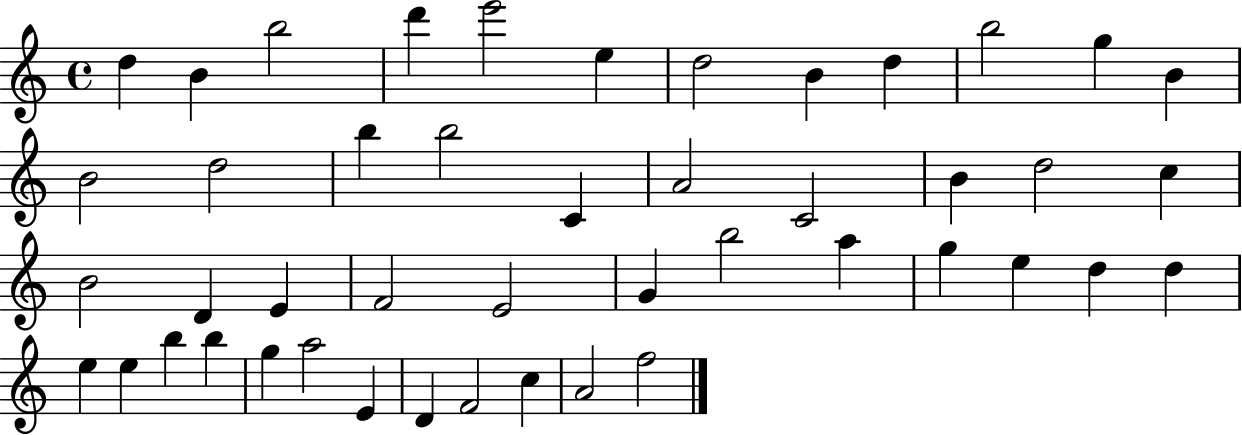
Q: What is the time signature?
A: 4/4